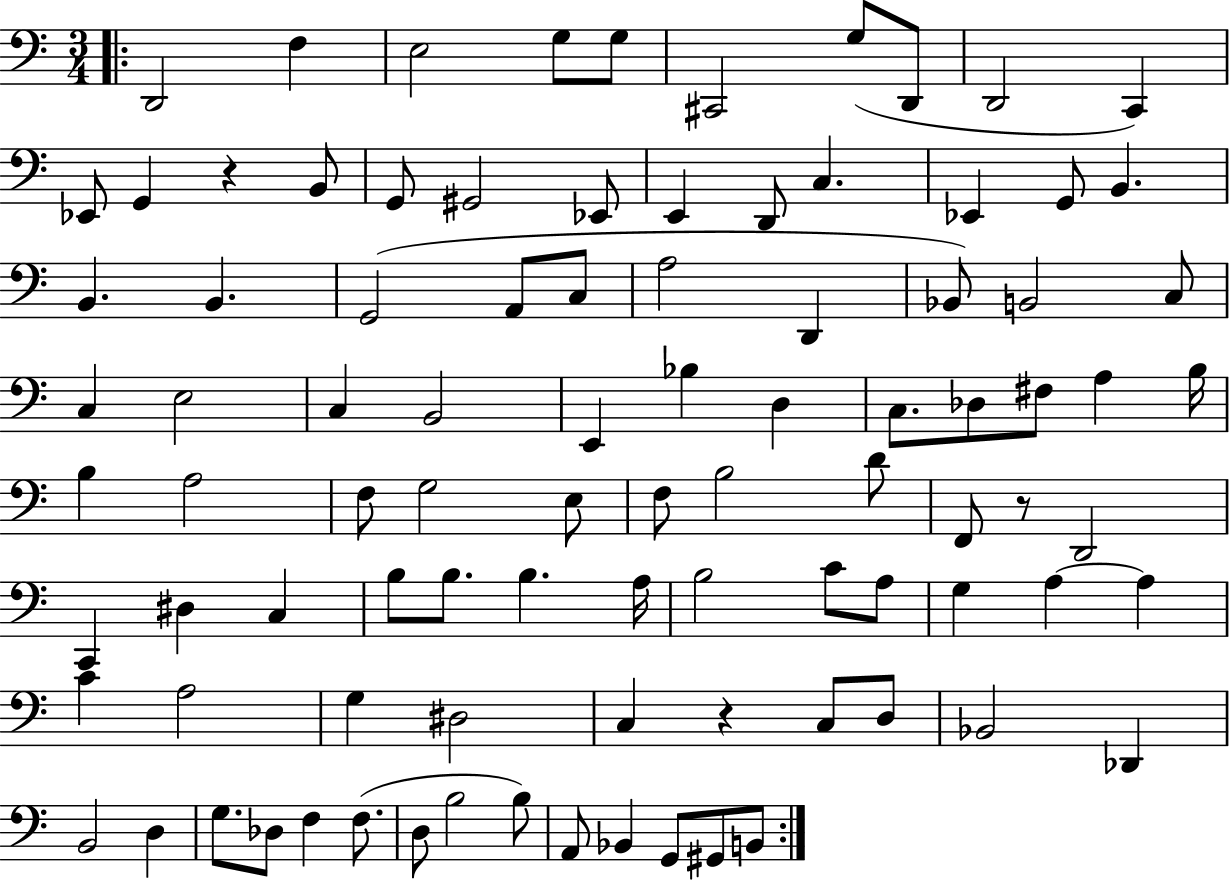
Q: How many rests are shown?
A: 3